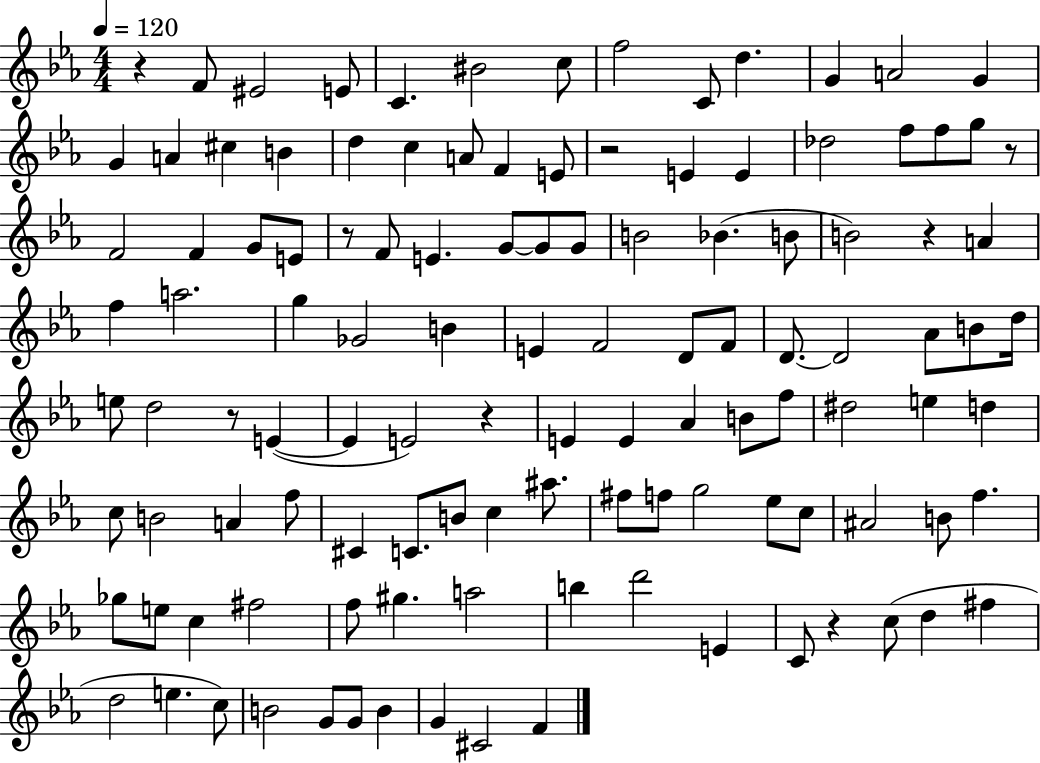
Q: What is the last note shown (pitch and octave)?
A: F4